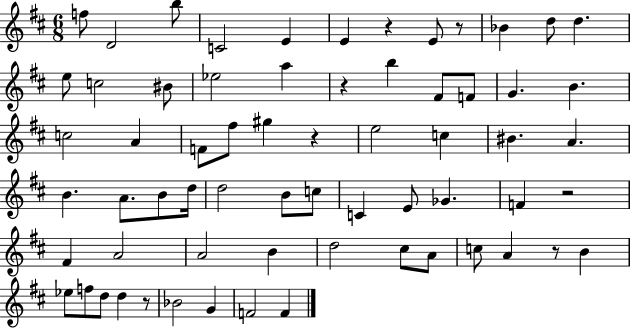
X:1
T:
M:6/8
L:1/8
K:D
=f D4 b | =C4 E2 | E2 z2 E z | _B2 d d3 |
e =c4 ^B | _e4 a2 | z2 b2 F =F | G3 B3 |
=c4 A2 | =F ^f ^g2 z2 | e4 =c2 | ^B3 A3 |
B3 A3/2 B d/2 | d4 B =c | =C2 E _G3 | =F2 z4 |
F2 A4 | A4 B2 | d4 c A | =c A2 z B2 |
_e =f d d2 z | _B4 G2 | =F4 =F2 |]